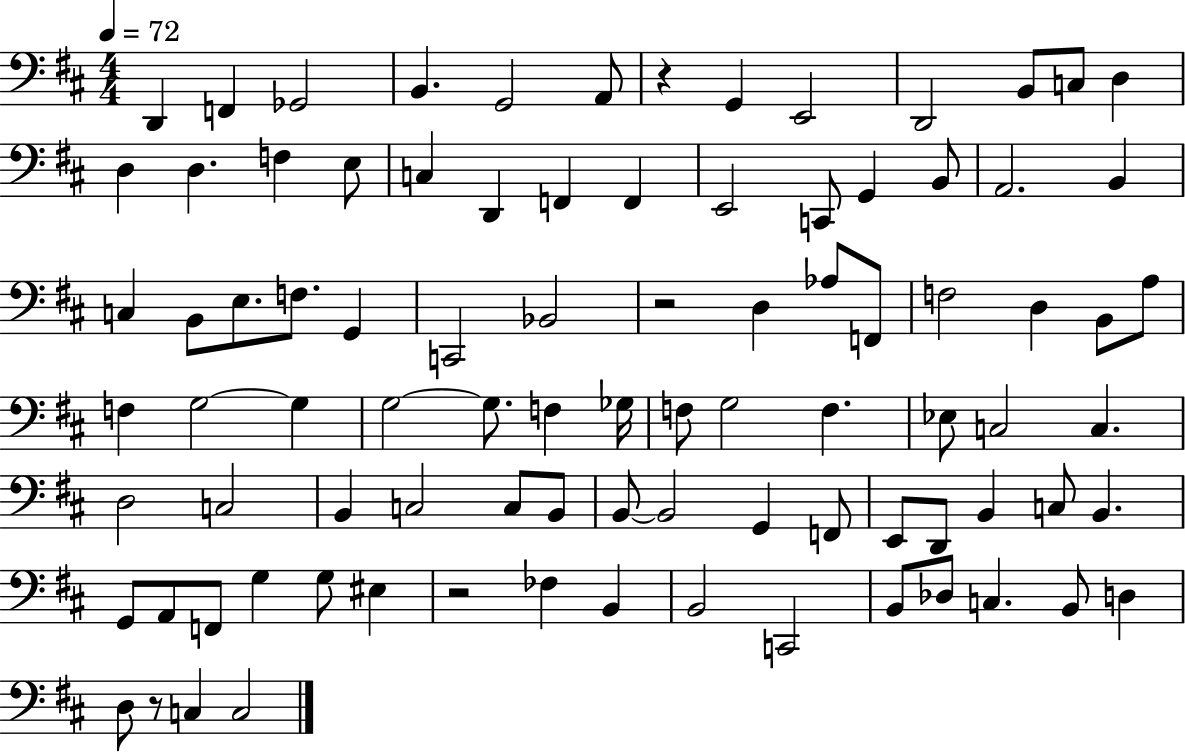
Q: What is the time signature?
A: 4/4